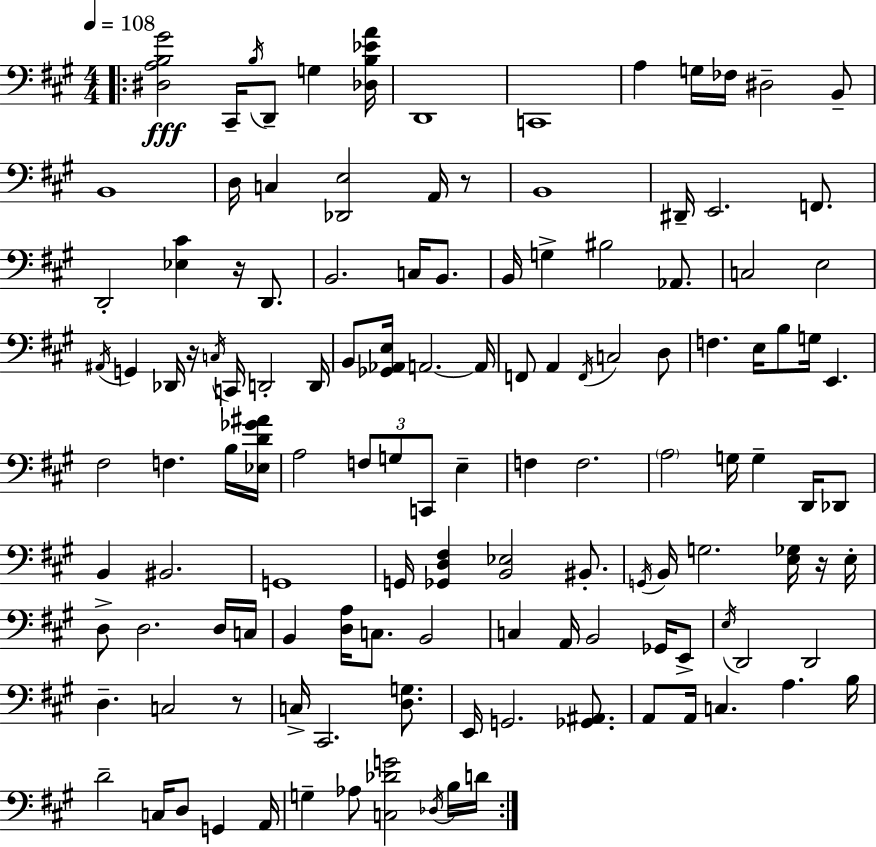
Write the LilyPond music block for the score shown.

{
  \clef bass
  \numericTimeSignature
  \time 4/4
  \key a \major
  \tempo 4 = 108
  \repeat volta 2 { \bar ".|:" <dis a b gis'>2\fff cis,16-- \acciaccatura { b16 } d,8-- g4 <des b ees' a'>16 | d,1 | c,1 | a4 g16 fes16 dis2-- b,8-- | \break b,1 | d16 c4 <des, e>2 a,16 r8 | b,1 | dis,16-- e,2. f,8. | \break d,2-. <ees cis'>4 r16 d,8. | b,2. c16 b,8. | b,16 g4-> bis2 aes,8. | c2 e2 | \break \acciaccatura { ais,16 } g,4 des,16 r16 \acciaccatura { c16 } c,16 d,2-. d,16 | b,8 <ges, aes, e>16 a,2.~ a,16 | f,8 a,4 \acciaccatura { f,16 } c2 d8 | f4. e16 b8 g16 e,4. | \break fis2 f4. b16 <ees d' ges' ais'>16 | a2 \tuplet 3/2 { f8 g8 c,8 } e4-- | f4 f2. | \parenthesize a2 g16 g4-- d,16 des,8 | \break b,4 bis,2. | g,1 | g,16 <ges, d fis>4 <b, ees>2 bis,8.-. | \acciaccatura { g,16 } b,16 g2. <e ges>16 r16 e16-. | \break d8-> d2. d16 c16 | b,4 <d a>16 c8. b,2 | c4 a,16 b,2 ges,16 e,8-> | \acciaccatura { e16 } d,2 d,2 | \break d4.-- c2 r8 | c16-> cis,2. <d g>8. | e,16 g,2. <ges, ais,>8. | a,8 a,16 c4. a4. b16 | \break d'2-- c16 d8 g,4 a,16 | g4-- aes8 <c des' g'>2 \acciaccatura { des16 } b16 d'16 | }
}